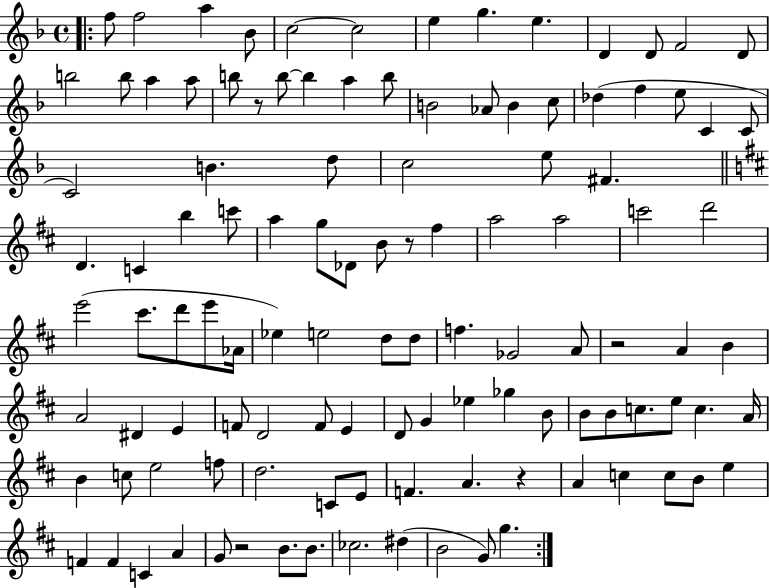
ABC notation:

X:1
T:
M:C
L:1/8
K:F
|: f f4 a2 B | c4- c4 | e2 g3 e3 | D2 D F4 D |
=b4 =b a2 a | =b z =b- =b2 a2 =b | =B4 _A =B2 c | (_d2 f2 e C2 C |
C4) =B3 d | c4 e ^F3 ||
K:Bm
D3 =C2 b2 =c' | a2 g _D B z f2 | a4 a4 | =c'4 d'4 |
(e'4 c'3/2 d' e' _A/2 | _e2) =e4 d d | =f3 _G4 A | z4 A2 B2 |
A4 ^D2 E2 | =F D4 =F E2 | D G2 _e2 _g2 B | B B =c3/2 e =c3 A/2 |
B2 =c e4 =f | d6 =C E | =F3 A3 z2 | A2 =c2 =c B e2 |
=F2 =F2 =C2 A2 | G z4 B3/2 B3/2 | _c6 (^d2 | B4 G) g3 :|